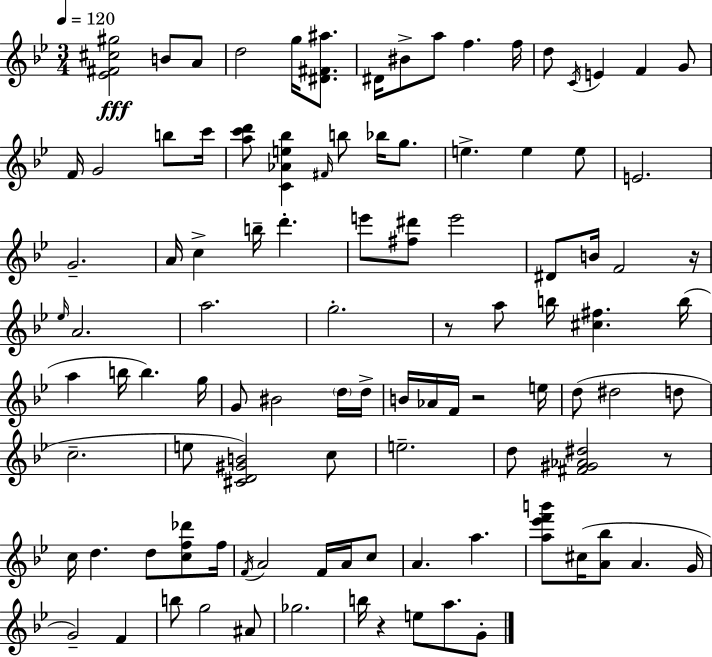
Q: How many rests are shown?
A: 5